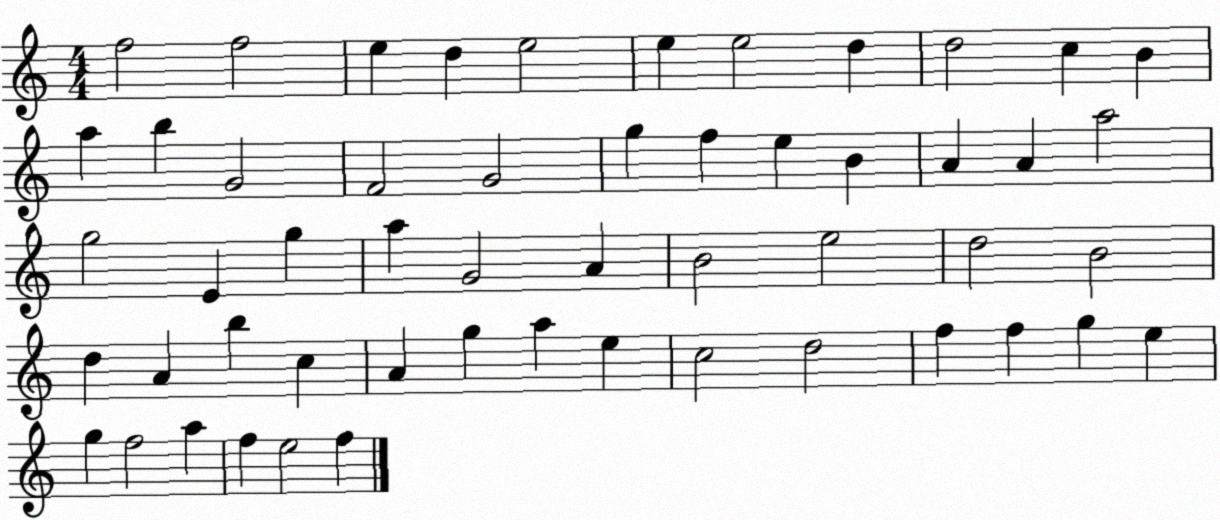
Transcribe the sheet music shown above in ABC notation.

X:1
T:
M:4/4
L:1/8
K:C
f4 f4 | e2 d2 e4 | e2 e4 d2 | d4 c2 B2 |
a2 b2 G4 | F4 G4 | g2 f2 e2 B2 | A2 A2 a4 |
g4 E2 g2 | a2 G4 A2 | B4 e4 | d4 B4 |
d2 A2 b2 c2 | A2 g2 a2 e2 | c4 d4 | f2 f2 g2 e2 |
g2 f4 a2 | f2 e4 f2 |]